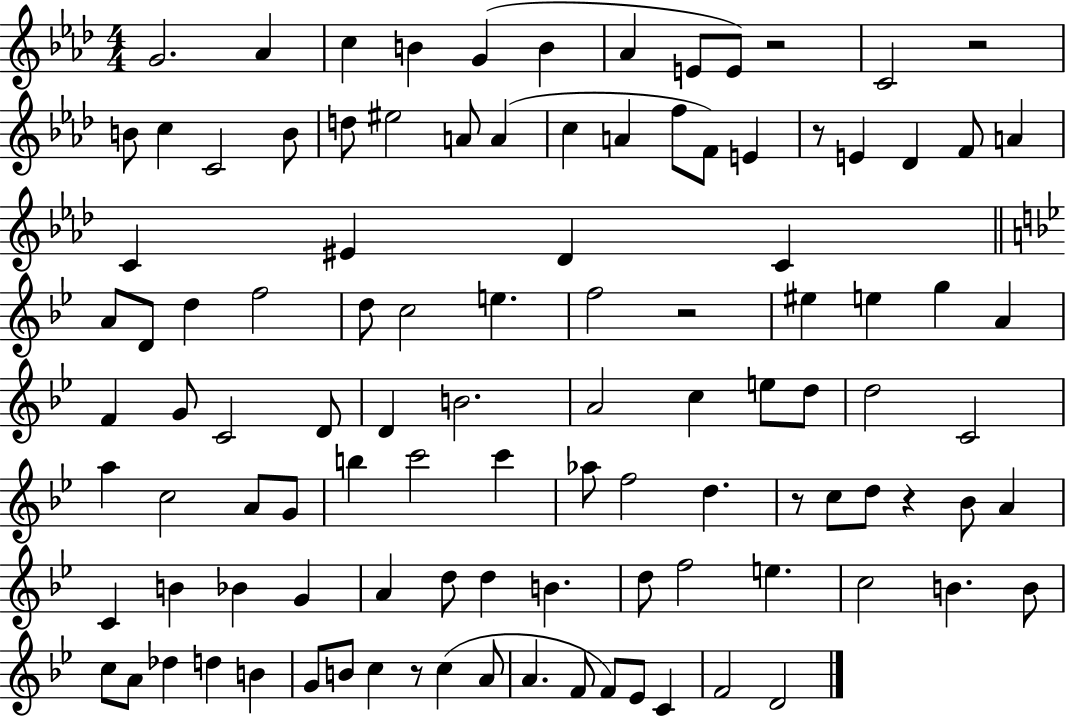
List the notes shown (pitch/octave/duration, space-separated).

G4/h. Ab4/q C5/q B4/q G4/q B4/q Ab4/q E4/e E4/e R/h C4/h R/h B4/e C5/q C4/h B4/e D5/e E#5/h A4/e A4/q C5/q A4/q F5/e F4/e E4/q R/e E4/q Db4/q F4/e A4/q C4/q E#4/q Db4/q C4/q A4/e D4/e D5/q F5/h D5/e C5/h E5/q. F5/h R/h E#5/q E5/q G5/q A4/q F4/q G4/e C4/h D4/e D4/q B4/h. A4/h C5/q E5/e D5/e D5/h C4/h A5/q C5/h A4/e G4/e B5/q C6/h C6/q Ab5/e F5/h D5/q. R/e C5/e D5/e R/q Bb4/e A4/q C4/q B4/q Bb4/q G4/q A4/q D5/e D5/q B4/q. D5/e F5/h E5/q. C5/h B4/q. B4/e C5/e A4/e Db5/q D5/q B4/q G4/e B4/e C5/q R/e C5/q A4/e A4/q. F4/e F4/e Eb4/e C4/q F4/h D4/h